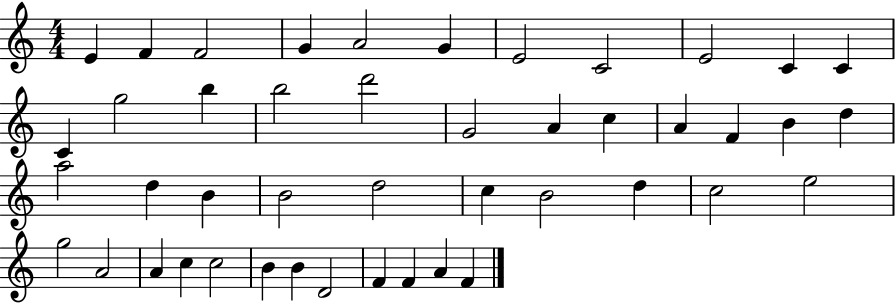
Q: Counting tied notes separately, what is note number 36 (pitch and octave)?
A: A4